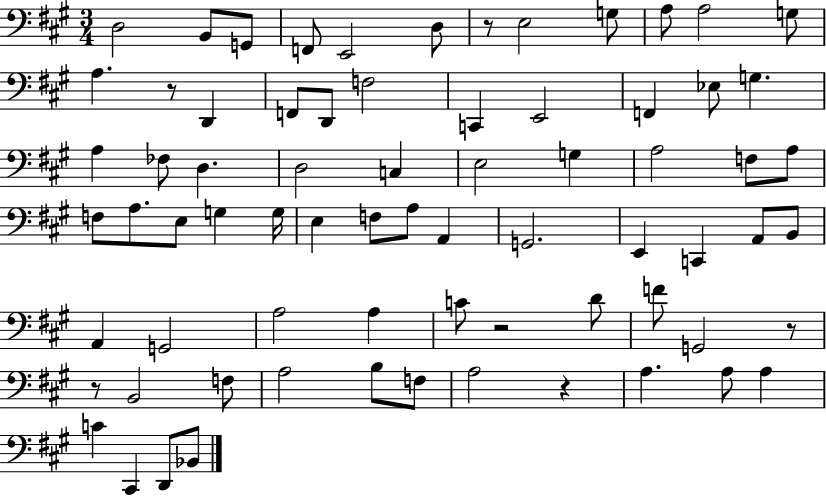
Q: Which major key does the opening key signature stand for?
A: A major